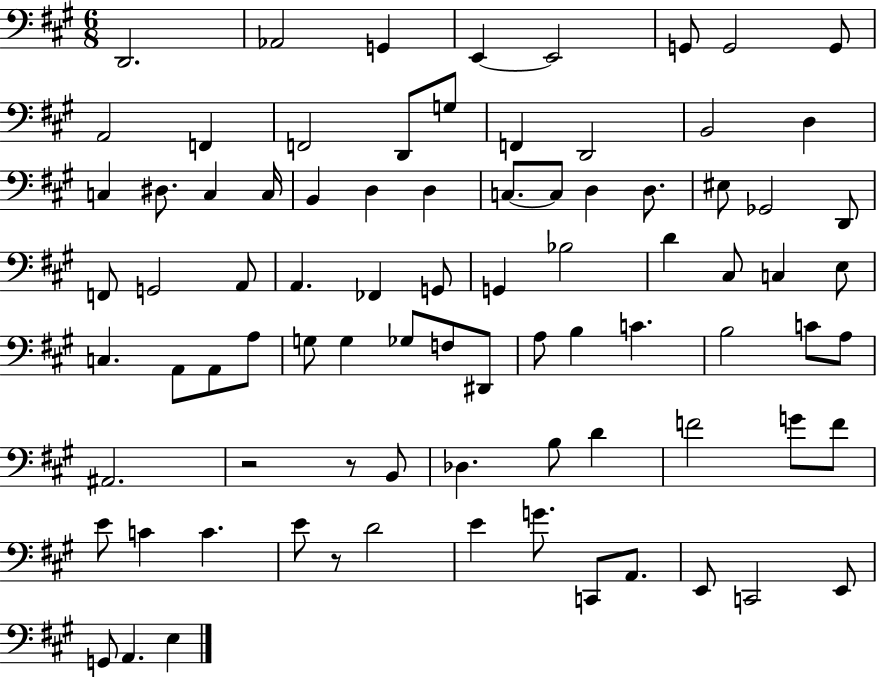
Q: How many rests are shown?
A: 3